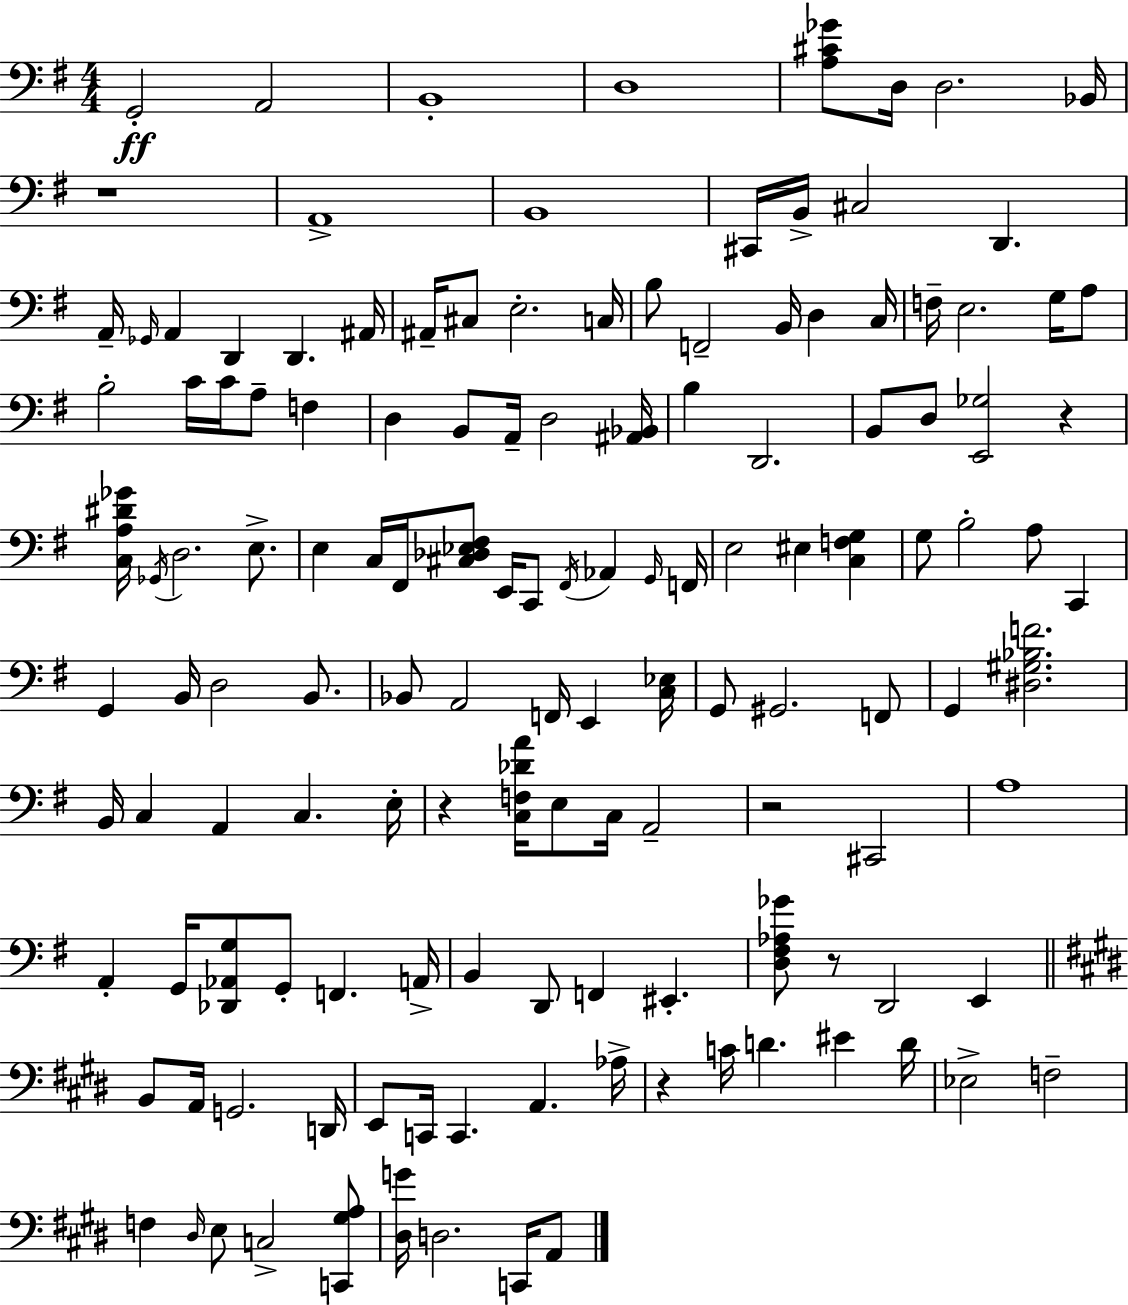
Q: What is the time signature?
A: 4/4